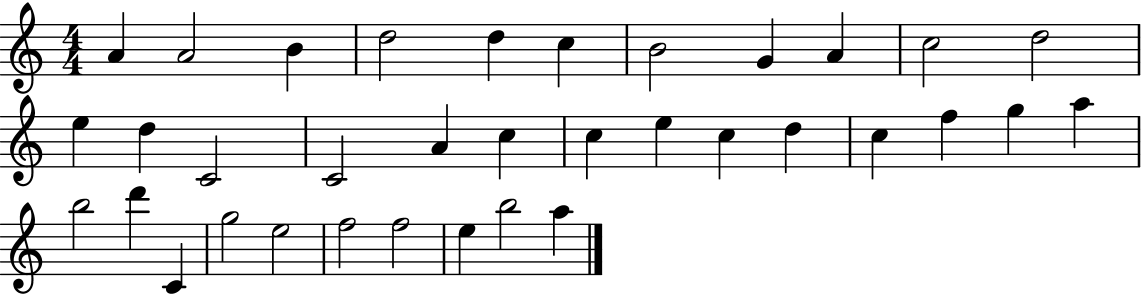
A4/q A4/h B4/q D5/h D5/q C5/q B4/h G4/q A4/q C5/h D5/h E5/q D5/q C4/h C4/h A4/q C5/q C5/q E5/q C5/q D5/q C5/q F5/q G5/q A5/q B5/h D6/q C4/q G5/h E5/h F5/h F5/h E5/q B5/h A5/q